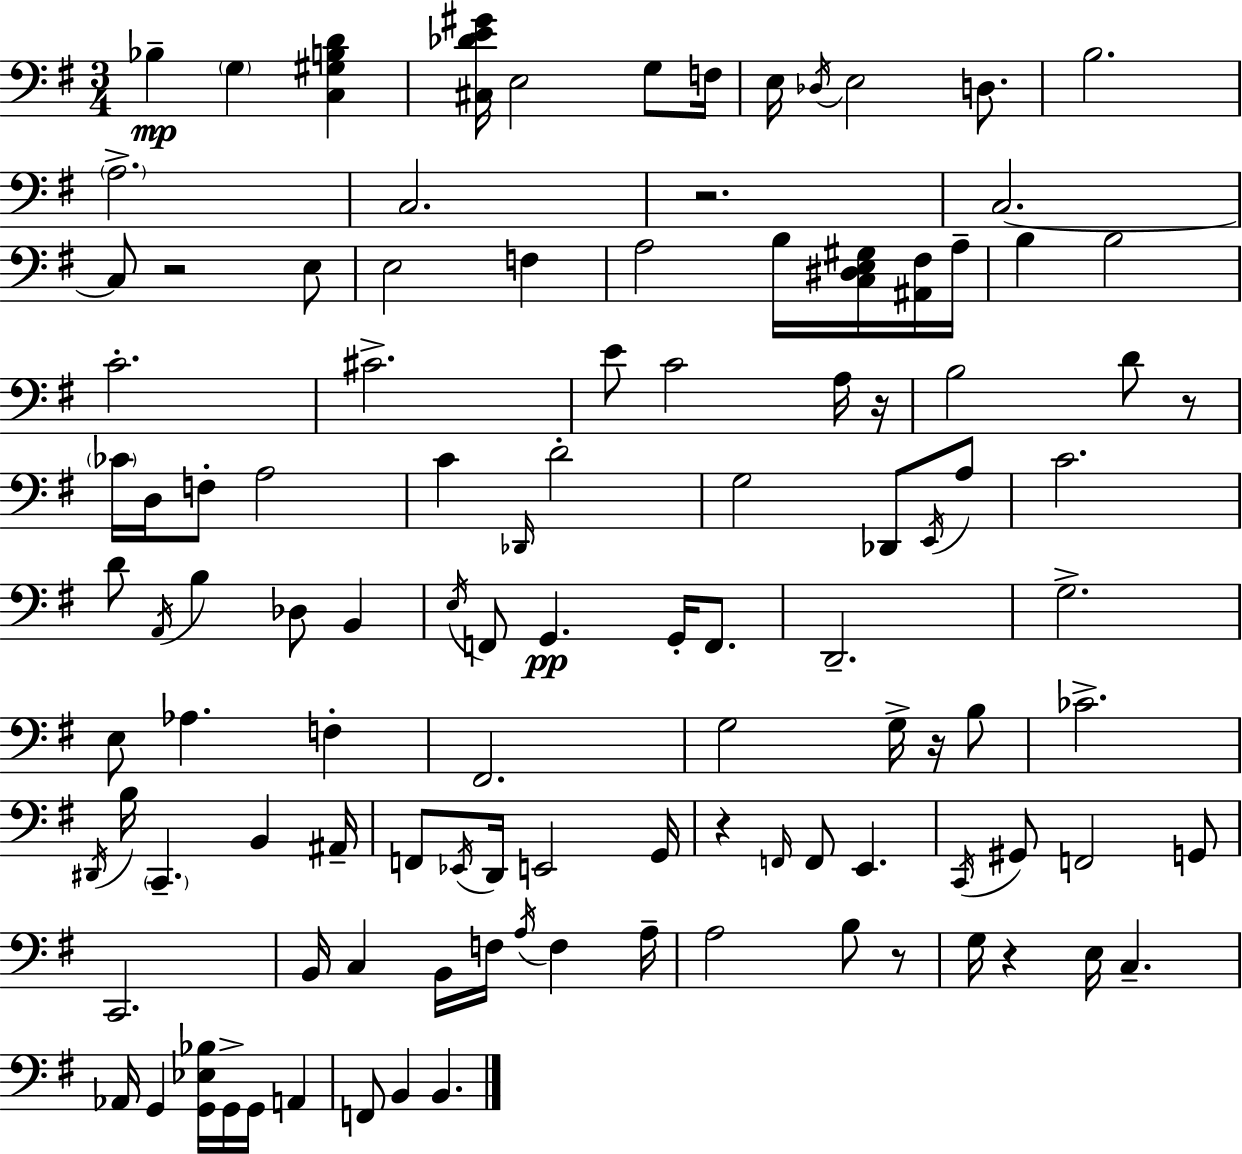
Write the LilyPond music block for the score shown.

{
  \clef bass
  \numericTimeSignature
  \time 3/4
  \key e \minor
  bes4--\mp \parenthesize g4 <c gis b d'>4 | <cis des' e' gis'>16 e2 g8 f16 | e16 \acciaccatura { des16 } e2 d8. | b2. | \break \parenthesize a2.-> | c2. | r2. | c2.~ | \break c8 r2 e8 | e2 f4 | a2 b16 <c dis e gis>16 <ais, fis>16 a16-- | b4 b2 | \break c'2.-. | cis'2.-> | e'8 c'2 a16 r16 | b2 d'8 r8 | \break \parenthesize ces'16 d16 f8-. a2 | c'4 \grace { des,16 } d'2-. | g2 des,8 \acciaccatura { e,16 } a8 | c'2. | \break d'8 \acciaccatura { a,16 } b4 des8 b,4 | \acciaccatura { e16 } f,8 g,4.\pp g,16-. f,8. | d,2.-- | g2.-> | \break e8 aes4. f4-. | fis,2. | g2 g16-> r16 b8 | ces'2.-> | \break \acciaccatura { dis,16 } b16 \parenthesize c,4.-- b,4 ais,16-- | f,8 \acciaccatura { ees,16 } d,16 e,2 g,16 | r4 \grace { f,16 } f,8 e,4. | \acciaccatura { c,16 } gis,8 f,2 g,8 | \break c,2. | b,16 c4 b,16 f16 \acciaccatura { a16 } f4 a16-- | a2 b8 r8 | g16 r4 e16 c4.-- | \break aes,16 g,4 <g, ees bes>16 g,16-> g,16 a,4 | f,8 b,4 b,4. | \bar "|."
}